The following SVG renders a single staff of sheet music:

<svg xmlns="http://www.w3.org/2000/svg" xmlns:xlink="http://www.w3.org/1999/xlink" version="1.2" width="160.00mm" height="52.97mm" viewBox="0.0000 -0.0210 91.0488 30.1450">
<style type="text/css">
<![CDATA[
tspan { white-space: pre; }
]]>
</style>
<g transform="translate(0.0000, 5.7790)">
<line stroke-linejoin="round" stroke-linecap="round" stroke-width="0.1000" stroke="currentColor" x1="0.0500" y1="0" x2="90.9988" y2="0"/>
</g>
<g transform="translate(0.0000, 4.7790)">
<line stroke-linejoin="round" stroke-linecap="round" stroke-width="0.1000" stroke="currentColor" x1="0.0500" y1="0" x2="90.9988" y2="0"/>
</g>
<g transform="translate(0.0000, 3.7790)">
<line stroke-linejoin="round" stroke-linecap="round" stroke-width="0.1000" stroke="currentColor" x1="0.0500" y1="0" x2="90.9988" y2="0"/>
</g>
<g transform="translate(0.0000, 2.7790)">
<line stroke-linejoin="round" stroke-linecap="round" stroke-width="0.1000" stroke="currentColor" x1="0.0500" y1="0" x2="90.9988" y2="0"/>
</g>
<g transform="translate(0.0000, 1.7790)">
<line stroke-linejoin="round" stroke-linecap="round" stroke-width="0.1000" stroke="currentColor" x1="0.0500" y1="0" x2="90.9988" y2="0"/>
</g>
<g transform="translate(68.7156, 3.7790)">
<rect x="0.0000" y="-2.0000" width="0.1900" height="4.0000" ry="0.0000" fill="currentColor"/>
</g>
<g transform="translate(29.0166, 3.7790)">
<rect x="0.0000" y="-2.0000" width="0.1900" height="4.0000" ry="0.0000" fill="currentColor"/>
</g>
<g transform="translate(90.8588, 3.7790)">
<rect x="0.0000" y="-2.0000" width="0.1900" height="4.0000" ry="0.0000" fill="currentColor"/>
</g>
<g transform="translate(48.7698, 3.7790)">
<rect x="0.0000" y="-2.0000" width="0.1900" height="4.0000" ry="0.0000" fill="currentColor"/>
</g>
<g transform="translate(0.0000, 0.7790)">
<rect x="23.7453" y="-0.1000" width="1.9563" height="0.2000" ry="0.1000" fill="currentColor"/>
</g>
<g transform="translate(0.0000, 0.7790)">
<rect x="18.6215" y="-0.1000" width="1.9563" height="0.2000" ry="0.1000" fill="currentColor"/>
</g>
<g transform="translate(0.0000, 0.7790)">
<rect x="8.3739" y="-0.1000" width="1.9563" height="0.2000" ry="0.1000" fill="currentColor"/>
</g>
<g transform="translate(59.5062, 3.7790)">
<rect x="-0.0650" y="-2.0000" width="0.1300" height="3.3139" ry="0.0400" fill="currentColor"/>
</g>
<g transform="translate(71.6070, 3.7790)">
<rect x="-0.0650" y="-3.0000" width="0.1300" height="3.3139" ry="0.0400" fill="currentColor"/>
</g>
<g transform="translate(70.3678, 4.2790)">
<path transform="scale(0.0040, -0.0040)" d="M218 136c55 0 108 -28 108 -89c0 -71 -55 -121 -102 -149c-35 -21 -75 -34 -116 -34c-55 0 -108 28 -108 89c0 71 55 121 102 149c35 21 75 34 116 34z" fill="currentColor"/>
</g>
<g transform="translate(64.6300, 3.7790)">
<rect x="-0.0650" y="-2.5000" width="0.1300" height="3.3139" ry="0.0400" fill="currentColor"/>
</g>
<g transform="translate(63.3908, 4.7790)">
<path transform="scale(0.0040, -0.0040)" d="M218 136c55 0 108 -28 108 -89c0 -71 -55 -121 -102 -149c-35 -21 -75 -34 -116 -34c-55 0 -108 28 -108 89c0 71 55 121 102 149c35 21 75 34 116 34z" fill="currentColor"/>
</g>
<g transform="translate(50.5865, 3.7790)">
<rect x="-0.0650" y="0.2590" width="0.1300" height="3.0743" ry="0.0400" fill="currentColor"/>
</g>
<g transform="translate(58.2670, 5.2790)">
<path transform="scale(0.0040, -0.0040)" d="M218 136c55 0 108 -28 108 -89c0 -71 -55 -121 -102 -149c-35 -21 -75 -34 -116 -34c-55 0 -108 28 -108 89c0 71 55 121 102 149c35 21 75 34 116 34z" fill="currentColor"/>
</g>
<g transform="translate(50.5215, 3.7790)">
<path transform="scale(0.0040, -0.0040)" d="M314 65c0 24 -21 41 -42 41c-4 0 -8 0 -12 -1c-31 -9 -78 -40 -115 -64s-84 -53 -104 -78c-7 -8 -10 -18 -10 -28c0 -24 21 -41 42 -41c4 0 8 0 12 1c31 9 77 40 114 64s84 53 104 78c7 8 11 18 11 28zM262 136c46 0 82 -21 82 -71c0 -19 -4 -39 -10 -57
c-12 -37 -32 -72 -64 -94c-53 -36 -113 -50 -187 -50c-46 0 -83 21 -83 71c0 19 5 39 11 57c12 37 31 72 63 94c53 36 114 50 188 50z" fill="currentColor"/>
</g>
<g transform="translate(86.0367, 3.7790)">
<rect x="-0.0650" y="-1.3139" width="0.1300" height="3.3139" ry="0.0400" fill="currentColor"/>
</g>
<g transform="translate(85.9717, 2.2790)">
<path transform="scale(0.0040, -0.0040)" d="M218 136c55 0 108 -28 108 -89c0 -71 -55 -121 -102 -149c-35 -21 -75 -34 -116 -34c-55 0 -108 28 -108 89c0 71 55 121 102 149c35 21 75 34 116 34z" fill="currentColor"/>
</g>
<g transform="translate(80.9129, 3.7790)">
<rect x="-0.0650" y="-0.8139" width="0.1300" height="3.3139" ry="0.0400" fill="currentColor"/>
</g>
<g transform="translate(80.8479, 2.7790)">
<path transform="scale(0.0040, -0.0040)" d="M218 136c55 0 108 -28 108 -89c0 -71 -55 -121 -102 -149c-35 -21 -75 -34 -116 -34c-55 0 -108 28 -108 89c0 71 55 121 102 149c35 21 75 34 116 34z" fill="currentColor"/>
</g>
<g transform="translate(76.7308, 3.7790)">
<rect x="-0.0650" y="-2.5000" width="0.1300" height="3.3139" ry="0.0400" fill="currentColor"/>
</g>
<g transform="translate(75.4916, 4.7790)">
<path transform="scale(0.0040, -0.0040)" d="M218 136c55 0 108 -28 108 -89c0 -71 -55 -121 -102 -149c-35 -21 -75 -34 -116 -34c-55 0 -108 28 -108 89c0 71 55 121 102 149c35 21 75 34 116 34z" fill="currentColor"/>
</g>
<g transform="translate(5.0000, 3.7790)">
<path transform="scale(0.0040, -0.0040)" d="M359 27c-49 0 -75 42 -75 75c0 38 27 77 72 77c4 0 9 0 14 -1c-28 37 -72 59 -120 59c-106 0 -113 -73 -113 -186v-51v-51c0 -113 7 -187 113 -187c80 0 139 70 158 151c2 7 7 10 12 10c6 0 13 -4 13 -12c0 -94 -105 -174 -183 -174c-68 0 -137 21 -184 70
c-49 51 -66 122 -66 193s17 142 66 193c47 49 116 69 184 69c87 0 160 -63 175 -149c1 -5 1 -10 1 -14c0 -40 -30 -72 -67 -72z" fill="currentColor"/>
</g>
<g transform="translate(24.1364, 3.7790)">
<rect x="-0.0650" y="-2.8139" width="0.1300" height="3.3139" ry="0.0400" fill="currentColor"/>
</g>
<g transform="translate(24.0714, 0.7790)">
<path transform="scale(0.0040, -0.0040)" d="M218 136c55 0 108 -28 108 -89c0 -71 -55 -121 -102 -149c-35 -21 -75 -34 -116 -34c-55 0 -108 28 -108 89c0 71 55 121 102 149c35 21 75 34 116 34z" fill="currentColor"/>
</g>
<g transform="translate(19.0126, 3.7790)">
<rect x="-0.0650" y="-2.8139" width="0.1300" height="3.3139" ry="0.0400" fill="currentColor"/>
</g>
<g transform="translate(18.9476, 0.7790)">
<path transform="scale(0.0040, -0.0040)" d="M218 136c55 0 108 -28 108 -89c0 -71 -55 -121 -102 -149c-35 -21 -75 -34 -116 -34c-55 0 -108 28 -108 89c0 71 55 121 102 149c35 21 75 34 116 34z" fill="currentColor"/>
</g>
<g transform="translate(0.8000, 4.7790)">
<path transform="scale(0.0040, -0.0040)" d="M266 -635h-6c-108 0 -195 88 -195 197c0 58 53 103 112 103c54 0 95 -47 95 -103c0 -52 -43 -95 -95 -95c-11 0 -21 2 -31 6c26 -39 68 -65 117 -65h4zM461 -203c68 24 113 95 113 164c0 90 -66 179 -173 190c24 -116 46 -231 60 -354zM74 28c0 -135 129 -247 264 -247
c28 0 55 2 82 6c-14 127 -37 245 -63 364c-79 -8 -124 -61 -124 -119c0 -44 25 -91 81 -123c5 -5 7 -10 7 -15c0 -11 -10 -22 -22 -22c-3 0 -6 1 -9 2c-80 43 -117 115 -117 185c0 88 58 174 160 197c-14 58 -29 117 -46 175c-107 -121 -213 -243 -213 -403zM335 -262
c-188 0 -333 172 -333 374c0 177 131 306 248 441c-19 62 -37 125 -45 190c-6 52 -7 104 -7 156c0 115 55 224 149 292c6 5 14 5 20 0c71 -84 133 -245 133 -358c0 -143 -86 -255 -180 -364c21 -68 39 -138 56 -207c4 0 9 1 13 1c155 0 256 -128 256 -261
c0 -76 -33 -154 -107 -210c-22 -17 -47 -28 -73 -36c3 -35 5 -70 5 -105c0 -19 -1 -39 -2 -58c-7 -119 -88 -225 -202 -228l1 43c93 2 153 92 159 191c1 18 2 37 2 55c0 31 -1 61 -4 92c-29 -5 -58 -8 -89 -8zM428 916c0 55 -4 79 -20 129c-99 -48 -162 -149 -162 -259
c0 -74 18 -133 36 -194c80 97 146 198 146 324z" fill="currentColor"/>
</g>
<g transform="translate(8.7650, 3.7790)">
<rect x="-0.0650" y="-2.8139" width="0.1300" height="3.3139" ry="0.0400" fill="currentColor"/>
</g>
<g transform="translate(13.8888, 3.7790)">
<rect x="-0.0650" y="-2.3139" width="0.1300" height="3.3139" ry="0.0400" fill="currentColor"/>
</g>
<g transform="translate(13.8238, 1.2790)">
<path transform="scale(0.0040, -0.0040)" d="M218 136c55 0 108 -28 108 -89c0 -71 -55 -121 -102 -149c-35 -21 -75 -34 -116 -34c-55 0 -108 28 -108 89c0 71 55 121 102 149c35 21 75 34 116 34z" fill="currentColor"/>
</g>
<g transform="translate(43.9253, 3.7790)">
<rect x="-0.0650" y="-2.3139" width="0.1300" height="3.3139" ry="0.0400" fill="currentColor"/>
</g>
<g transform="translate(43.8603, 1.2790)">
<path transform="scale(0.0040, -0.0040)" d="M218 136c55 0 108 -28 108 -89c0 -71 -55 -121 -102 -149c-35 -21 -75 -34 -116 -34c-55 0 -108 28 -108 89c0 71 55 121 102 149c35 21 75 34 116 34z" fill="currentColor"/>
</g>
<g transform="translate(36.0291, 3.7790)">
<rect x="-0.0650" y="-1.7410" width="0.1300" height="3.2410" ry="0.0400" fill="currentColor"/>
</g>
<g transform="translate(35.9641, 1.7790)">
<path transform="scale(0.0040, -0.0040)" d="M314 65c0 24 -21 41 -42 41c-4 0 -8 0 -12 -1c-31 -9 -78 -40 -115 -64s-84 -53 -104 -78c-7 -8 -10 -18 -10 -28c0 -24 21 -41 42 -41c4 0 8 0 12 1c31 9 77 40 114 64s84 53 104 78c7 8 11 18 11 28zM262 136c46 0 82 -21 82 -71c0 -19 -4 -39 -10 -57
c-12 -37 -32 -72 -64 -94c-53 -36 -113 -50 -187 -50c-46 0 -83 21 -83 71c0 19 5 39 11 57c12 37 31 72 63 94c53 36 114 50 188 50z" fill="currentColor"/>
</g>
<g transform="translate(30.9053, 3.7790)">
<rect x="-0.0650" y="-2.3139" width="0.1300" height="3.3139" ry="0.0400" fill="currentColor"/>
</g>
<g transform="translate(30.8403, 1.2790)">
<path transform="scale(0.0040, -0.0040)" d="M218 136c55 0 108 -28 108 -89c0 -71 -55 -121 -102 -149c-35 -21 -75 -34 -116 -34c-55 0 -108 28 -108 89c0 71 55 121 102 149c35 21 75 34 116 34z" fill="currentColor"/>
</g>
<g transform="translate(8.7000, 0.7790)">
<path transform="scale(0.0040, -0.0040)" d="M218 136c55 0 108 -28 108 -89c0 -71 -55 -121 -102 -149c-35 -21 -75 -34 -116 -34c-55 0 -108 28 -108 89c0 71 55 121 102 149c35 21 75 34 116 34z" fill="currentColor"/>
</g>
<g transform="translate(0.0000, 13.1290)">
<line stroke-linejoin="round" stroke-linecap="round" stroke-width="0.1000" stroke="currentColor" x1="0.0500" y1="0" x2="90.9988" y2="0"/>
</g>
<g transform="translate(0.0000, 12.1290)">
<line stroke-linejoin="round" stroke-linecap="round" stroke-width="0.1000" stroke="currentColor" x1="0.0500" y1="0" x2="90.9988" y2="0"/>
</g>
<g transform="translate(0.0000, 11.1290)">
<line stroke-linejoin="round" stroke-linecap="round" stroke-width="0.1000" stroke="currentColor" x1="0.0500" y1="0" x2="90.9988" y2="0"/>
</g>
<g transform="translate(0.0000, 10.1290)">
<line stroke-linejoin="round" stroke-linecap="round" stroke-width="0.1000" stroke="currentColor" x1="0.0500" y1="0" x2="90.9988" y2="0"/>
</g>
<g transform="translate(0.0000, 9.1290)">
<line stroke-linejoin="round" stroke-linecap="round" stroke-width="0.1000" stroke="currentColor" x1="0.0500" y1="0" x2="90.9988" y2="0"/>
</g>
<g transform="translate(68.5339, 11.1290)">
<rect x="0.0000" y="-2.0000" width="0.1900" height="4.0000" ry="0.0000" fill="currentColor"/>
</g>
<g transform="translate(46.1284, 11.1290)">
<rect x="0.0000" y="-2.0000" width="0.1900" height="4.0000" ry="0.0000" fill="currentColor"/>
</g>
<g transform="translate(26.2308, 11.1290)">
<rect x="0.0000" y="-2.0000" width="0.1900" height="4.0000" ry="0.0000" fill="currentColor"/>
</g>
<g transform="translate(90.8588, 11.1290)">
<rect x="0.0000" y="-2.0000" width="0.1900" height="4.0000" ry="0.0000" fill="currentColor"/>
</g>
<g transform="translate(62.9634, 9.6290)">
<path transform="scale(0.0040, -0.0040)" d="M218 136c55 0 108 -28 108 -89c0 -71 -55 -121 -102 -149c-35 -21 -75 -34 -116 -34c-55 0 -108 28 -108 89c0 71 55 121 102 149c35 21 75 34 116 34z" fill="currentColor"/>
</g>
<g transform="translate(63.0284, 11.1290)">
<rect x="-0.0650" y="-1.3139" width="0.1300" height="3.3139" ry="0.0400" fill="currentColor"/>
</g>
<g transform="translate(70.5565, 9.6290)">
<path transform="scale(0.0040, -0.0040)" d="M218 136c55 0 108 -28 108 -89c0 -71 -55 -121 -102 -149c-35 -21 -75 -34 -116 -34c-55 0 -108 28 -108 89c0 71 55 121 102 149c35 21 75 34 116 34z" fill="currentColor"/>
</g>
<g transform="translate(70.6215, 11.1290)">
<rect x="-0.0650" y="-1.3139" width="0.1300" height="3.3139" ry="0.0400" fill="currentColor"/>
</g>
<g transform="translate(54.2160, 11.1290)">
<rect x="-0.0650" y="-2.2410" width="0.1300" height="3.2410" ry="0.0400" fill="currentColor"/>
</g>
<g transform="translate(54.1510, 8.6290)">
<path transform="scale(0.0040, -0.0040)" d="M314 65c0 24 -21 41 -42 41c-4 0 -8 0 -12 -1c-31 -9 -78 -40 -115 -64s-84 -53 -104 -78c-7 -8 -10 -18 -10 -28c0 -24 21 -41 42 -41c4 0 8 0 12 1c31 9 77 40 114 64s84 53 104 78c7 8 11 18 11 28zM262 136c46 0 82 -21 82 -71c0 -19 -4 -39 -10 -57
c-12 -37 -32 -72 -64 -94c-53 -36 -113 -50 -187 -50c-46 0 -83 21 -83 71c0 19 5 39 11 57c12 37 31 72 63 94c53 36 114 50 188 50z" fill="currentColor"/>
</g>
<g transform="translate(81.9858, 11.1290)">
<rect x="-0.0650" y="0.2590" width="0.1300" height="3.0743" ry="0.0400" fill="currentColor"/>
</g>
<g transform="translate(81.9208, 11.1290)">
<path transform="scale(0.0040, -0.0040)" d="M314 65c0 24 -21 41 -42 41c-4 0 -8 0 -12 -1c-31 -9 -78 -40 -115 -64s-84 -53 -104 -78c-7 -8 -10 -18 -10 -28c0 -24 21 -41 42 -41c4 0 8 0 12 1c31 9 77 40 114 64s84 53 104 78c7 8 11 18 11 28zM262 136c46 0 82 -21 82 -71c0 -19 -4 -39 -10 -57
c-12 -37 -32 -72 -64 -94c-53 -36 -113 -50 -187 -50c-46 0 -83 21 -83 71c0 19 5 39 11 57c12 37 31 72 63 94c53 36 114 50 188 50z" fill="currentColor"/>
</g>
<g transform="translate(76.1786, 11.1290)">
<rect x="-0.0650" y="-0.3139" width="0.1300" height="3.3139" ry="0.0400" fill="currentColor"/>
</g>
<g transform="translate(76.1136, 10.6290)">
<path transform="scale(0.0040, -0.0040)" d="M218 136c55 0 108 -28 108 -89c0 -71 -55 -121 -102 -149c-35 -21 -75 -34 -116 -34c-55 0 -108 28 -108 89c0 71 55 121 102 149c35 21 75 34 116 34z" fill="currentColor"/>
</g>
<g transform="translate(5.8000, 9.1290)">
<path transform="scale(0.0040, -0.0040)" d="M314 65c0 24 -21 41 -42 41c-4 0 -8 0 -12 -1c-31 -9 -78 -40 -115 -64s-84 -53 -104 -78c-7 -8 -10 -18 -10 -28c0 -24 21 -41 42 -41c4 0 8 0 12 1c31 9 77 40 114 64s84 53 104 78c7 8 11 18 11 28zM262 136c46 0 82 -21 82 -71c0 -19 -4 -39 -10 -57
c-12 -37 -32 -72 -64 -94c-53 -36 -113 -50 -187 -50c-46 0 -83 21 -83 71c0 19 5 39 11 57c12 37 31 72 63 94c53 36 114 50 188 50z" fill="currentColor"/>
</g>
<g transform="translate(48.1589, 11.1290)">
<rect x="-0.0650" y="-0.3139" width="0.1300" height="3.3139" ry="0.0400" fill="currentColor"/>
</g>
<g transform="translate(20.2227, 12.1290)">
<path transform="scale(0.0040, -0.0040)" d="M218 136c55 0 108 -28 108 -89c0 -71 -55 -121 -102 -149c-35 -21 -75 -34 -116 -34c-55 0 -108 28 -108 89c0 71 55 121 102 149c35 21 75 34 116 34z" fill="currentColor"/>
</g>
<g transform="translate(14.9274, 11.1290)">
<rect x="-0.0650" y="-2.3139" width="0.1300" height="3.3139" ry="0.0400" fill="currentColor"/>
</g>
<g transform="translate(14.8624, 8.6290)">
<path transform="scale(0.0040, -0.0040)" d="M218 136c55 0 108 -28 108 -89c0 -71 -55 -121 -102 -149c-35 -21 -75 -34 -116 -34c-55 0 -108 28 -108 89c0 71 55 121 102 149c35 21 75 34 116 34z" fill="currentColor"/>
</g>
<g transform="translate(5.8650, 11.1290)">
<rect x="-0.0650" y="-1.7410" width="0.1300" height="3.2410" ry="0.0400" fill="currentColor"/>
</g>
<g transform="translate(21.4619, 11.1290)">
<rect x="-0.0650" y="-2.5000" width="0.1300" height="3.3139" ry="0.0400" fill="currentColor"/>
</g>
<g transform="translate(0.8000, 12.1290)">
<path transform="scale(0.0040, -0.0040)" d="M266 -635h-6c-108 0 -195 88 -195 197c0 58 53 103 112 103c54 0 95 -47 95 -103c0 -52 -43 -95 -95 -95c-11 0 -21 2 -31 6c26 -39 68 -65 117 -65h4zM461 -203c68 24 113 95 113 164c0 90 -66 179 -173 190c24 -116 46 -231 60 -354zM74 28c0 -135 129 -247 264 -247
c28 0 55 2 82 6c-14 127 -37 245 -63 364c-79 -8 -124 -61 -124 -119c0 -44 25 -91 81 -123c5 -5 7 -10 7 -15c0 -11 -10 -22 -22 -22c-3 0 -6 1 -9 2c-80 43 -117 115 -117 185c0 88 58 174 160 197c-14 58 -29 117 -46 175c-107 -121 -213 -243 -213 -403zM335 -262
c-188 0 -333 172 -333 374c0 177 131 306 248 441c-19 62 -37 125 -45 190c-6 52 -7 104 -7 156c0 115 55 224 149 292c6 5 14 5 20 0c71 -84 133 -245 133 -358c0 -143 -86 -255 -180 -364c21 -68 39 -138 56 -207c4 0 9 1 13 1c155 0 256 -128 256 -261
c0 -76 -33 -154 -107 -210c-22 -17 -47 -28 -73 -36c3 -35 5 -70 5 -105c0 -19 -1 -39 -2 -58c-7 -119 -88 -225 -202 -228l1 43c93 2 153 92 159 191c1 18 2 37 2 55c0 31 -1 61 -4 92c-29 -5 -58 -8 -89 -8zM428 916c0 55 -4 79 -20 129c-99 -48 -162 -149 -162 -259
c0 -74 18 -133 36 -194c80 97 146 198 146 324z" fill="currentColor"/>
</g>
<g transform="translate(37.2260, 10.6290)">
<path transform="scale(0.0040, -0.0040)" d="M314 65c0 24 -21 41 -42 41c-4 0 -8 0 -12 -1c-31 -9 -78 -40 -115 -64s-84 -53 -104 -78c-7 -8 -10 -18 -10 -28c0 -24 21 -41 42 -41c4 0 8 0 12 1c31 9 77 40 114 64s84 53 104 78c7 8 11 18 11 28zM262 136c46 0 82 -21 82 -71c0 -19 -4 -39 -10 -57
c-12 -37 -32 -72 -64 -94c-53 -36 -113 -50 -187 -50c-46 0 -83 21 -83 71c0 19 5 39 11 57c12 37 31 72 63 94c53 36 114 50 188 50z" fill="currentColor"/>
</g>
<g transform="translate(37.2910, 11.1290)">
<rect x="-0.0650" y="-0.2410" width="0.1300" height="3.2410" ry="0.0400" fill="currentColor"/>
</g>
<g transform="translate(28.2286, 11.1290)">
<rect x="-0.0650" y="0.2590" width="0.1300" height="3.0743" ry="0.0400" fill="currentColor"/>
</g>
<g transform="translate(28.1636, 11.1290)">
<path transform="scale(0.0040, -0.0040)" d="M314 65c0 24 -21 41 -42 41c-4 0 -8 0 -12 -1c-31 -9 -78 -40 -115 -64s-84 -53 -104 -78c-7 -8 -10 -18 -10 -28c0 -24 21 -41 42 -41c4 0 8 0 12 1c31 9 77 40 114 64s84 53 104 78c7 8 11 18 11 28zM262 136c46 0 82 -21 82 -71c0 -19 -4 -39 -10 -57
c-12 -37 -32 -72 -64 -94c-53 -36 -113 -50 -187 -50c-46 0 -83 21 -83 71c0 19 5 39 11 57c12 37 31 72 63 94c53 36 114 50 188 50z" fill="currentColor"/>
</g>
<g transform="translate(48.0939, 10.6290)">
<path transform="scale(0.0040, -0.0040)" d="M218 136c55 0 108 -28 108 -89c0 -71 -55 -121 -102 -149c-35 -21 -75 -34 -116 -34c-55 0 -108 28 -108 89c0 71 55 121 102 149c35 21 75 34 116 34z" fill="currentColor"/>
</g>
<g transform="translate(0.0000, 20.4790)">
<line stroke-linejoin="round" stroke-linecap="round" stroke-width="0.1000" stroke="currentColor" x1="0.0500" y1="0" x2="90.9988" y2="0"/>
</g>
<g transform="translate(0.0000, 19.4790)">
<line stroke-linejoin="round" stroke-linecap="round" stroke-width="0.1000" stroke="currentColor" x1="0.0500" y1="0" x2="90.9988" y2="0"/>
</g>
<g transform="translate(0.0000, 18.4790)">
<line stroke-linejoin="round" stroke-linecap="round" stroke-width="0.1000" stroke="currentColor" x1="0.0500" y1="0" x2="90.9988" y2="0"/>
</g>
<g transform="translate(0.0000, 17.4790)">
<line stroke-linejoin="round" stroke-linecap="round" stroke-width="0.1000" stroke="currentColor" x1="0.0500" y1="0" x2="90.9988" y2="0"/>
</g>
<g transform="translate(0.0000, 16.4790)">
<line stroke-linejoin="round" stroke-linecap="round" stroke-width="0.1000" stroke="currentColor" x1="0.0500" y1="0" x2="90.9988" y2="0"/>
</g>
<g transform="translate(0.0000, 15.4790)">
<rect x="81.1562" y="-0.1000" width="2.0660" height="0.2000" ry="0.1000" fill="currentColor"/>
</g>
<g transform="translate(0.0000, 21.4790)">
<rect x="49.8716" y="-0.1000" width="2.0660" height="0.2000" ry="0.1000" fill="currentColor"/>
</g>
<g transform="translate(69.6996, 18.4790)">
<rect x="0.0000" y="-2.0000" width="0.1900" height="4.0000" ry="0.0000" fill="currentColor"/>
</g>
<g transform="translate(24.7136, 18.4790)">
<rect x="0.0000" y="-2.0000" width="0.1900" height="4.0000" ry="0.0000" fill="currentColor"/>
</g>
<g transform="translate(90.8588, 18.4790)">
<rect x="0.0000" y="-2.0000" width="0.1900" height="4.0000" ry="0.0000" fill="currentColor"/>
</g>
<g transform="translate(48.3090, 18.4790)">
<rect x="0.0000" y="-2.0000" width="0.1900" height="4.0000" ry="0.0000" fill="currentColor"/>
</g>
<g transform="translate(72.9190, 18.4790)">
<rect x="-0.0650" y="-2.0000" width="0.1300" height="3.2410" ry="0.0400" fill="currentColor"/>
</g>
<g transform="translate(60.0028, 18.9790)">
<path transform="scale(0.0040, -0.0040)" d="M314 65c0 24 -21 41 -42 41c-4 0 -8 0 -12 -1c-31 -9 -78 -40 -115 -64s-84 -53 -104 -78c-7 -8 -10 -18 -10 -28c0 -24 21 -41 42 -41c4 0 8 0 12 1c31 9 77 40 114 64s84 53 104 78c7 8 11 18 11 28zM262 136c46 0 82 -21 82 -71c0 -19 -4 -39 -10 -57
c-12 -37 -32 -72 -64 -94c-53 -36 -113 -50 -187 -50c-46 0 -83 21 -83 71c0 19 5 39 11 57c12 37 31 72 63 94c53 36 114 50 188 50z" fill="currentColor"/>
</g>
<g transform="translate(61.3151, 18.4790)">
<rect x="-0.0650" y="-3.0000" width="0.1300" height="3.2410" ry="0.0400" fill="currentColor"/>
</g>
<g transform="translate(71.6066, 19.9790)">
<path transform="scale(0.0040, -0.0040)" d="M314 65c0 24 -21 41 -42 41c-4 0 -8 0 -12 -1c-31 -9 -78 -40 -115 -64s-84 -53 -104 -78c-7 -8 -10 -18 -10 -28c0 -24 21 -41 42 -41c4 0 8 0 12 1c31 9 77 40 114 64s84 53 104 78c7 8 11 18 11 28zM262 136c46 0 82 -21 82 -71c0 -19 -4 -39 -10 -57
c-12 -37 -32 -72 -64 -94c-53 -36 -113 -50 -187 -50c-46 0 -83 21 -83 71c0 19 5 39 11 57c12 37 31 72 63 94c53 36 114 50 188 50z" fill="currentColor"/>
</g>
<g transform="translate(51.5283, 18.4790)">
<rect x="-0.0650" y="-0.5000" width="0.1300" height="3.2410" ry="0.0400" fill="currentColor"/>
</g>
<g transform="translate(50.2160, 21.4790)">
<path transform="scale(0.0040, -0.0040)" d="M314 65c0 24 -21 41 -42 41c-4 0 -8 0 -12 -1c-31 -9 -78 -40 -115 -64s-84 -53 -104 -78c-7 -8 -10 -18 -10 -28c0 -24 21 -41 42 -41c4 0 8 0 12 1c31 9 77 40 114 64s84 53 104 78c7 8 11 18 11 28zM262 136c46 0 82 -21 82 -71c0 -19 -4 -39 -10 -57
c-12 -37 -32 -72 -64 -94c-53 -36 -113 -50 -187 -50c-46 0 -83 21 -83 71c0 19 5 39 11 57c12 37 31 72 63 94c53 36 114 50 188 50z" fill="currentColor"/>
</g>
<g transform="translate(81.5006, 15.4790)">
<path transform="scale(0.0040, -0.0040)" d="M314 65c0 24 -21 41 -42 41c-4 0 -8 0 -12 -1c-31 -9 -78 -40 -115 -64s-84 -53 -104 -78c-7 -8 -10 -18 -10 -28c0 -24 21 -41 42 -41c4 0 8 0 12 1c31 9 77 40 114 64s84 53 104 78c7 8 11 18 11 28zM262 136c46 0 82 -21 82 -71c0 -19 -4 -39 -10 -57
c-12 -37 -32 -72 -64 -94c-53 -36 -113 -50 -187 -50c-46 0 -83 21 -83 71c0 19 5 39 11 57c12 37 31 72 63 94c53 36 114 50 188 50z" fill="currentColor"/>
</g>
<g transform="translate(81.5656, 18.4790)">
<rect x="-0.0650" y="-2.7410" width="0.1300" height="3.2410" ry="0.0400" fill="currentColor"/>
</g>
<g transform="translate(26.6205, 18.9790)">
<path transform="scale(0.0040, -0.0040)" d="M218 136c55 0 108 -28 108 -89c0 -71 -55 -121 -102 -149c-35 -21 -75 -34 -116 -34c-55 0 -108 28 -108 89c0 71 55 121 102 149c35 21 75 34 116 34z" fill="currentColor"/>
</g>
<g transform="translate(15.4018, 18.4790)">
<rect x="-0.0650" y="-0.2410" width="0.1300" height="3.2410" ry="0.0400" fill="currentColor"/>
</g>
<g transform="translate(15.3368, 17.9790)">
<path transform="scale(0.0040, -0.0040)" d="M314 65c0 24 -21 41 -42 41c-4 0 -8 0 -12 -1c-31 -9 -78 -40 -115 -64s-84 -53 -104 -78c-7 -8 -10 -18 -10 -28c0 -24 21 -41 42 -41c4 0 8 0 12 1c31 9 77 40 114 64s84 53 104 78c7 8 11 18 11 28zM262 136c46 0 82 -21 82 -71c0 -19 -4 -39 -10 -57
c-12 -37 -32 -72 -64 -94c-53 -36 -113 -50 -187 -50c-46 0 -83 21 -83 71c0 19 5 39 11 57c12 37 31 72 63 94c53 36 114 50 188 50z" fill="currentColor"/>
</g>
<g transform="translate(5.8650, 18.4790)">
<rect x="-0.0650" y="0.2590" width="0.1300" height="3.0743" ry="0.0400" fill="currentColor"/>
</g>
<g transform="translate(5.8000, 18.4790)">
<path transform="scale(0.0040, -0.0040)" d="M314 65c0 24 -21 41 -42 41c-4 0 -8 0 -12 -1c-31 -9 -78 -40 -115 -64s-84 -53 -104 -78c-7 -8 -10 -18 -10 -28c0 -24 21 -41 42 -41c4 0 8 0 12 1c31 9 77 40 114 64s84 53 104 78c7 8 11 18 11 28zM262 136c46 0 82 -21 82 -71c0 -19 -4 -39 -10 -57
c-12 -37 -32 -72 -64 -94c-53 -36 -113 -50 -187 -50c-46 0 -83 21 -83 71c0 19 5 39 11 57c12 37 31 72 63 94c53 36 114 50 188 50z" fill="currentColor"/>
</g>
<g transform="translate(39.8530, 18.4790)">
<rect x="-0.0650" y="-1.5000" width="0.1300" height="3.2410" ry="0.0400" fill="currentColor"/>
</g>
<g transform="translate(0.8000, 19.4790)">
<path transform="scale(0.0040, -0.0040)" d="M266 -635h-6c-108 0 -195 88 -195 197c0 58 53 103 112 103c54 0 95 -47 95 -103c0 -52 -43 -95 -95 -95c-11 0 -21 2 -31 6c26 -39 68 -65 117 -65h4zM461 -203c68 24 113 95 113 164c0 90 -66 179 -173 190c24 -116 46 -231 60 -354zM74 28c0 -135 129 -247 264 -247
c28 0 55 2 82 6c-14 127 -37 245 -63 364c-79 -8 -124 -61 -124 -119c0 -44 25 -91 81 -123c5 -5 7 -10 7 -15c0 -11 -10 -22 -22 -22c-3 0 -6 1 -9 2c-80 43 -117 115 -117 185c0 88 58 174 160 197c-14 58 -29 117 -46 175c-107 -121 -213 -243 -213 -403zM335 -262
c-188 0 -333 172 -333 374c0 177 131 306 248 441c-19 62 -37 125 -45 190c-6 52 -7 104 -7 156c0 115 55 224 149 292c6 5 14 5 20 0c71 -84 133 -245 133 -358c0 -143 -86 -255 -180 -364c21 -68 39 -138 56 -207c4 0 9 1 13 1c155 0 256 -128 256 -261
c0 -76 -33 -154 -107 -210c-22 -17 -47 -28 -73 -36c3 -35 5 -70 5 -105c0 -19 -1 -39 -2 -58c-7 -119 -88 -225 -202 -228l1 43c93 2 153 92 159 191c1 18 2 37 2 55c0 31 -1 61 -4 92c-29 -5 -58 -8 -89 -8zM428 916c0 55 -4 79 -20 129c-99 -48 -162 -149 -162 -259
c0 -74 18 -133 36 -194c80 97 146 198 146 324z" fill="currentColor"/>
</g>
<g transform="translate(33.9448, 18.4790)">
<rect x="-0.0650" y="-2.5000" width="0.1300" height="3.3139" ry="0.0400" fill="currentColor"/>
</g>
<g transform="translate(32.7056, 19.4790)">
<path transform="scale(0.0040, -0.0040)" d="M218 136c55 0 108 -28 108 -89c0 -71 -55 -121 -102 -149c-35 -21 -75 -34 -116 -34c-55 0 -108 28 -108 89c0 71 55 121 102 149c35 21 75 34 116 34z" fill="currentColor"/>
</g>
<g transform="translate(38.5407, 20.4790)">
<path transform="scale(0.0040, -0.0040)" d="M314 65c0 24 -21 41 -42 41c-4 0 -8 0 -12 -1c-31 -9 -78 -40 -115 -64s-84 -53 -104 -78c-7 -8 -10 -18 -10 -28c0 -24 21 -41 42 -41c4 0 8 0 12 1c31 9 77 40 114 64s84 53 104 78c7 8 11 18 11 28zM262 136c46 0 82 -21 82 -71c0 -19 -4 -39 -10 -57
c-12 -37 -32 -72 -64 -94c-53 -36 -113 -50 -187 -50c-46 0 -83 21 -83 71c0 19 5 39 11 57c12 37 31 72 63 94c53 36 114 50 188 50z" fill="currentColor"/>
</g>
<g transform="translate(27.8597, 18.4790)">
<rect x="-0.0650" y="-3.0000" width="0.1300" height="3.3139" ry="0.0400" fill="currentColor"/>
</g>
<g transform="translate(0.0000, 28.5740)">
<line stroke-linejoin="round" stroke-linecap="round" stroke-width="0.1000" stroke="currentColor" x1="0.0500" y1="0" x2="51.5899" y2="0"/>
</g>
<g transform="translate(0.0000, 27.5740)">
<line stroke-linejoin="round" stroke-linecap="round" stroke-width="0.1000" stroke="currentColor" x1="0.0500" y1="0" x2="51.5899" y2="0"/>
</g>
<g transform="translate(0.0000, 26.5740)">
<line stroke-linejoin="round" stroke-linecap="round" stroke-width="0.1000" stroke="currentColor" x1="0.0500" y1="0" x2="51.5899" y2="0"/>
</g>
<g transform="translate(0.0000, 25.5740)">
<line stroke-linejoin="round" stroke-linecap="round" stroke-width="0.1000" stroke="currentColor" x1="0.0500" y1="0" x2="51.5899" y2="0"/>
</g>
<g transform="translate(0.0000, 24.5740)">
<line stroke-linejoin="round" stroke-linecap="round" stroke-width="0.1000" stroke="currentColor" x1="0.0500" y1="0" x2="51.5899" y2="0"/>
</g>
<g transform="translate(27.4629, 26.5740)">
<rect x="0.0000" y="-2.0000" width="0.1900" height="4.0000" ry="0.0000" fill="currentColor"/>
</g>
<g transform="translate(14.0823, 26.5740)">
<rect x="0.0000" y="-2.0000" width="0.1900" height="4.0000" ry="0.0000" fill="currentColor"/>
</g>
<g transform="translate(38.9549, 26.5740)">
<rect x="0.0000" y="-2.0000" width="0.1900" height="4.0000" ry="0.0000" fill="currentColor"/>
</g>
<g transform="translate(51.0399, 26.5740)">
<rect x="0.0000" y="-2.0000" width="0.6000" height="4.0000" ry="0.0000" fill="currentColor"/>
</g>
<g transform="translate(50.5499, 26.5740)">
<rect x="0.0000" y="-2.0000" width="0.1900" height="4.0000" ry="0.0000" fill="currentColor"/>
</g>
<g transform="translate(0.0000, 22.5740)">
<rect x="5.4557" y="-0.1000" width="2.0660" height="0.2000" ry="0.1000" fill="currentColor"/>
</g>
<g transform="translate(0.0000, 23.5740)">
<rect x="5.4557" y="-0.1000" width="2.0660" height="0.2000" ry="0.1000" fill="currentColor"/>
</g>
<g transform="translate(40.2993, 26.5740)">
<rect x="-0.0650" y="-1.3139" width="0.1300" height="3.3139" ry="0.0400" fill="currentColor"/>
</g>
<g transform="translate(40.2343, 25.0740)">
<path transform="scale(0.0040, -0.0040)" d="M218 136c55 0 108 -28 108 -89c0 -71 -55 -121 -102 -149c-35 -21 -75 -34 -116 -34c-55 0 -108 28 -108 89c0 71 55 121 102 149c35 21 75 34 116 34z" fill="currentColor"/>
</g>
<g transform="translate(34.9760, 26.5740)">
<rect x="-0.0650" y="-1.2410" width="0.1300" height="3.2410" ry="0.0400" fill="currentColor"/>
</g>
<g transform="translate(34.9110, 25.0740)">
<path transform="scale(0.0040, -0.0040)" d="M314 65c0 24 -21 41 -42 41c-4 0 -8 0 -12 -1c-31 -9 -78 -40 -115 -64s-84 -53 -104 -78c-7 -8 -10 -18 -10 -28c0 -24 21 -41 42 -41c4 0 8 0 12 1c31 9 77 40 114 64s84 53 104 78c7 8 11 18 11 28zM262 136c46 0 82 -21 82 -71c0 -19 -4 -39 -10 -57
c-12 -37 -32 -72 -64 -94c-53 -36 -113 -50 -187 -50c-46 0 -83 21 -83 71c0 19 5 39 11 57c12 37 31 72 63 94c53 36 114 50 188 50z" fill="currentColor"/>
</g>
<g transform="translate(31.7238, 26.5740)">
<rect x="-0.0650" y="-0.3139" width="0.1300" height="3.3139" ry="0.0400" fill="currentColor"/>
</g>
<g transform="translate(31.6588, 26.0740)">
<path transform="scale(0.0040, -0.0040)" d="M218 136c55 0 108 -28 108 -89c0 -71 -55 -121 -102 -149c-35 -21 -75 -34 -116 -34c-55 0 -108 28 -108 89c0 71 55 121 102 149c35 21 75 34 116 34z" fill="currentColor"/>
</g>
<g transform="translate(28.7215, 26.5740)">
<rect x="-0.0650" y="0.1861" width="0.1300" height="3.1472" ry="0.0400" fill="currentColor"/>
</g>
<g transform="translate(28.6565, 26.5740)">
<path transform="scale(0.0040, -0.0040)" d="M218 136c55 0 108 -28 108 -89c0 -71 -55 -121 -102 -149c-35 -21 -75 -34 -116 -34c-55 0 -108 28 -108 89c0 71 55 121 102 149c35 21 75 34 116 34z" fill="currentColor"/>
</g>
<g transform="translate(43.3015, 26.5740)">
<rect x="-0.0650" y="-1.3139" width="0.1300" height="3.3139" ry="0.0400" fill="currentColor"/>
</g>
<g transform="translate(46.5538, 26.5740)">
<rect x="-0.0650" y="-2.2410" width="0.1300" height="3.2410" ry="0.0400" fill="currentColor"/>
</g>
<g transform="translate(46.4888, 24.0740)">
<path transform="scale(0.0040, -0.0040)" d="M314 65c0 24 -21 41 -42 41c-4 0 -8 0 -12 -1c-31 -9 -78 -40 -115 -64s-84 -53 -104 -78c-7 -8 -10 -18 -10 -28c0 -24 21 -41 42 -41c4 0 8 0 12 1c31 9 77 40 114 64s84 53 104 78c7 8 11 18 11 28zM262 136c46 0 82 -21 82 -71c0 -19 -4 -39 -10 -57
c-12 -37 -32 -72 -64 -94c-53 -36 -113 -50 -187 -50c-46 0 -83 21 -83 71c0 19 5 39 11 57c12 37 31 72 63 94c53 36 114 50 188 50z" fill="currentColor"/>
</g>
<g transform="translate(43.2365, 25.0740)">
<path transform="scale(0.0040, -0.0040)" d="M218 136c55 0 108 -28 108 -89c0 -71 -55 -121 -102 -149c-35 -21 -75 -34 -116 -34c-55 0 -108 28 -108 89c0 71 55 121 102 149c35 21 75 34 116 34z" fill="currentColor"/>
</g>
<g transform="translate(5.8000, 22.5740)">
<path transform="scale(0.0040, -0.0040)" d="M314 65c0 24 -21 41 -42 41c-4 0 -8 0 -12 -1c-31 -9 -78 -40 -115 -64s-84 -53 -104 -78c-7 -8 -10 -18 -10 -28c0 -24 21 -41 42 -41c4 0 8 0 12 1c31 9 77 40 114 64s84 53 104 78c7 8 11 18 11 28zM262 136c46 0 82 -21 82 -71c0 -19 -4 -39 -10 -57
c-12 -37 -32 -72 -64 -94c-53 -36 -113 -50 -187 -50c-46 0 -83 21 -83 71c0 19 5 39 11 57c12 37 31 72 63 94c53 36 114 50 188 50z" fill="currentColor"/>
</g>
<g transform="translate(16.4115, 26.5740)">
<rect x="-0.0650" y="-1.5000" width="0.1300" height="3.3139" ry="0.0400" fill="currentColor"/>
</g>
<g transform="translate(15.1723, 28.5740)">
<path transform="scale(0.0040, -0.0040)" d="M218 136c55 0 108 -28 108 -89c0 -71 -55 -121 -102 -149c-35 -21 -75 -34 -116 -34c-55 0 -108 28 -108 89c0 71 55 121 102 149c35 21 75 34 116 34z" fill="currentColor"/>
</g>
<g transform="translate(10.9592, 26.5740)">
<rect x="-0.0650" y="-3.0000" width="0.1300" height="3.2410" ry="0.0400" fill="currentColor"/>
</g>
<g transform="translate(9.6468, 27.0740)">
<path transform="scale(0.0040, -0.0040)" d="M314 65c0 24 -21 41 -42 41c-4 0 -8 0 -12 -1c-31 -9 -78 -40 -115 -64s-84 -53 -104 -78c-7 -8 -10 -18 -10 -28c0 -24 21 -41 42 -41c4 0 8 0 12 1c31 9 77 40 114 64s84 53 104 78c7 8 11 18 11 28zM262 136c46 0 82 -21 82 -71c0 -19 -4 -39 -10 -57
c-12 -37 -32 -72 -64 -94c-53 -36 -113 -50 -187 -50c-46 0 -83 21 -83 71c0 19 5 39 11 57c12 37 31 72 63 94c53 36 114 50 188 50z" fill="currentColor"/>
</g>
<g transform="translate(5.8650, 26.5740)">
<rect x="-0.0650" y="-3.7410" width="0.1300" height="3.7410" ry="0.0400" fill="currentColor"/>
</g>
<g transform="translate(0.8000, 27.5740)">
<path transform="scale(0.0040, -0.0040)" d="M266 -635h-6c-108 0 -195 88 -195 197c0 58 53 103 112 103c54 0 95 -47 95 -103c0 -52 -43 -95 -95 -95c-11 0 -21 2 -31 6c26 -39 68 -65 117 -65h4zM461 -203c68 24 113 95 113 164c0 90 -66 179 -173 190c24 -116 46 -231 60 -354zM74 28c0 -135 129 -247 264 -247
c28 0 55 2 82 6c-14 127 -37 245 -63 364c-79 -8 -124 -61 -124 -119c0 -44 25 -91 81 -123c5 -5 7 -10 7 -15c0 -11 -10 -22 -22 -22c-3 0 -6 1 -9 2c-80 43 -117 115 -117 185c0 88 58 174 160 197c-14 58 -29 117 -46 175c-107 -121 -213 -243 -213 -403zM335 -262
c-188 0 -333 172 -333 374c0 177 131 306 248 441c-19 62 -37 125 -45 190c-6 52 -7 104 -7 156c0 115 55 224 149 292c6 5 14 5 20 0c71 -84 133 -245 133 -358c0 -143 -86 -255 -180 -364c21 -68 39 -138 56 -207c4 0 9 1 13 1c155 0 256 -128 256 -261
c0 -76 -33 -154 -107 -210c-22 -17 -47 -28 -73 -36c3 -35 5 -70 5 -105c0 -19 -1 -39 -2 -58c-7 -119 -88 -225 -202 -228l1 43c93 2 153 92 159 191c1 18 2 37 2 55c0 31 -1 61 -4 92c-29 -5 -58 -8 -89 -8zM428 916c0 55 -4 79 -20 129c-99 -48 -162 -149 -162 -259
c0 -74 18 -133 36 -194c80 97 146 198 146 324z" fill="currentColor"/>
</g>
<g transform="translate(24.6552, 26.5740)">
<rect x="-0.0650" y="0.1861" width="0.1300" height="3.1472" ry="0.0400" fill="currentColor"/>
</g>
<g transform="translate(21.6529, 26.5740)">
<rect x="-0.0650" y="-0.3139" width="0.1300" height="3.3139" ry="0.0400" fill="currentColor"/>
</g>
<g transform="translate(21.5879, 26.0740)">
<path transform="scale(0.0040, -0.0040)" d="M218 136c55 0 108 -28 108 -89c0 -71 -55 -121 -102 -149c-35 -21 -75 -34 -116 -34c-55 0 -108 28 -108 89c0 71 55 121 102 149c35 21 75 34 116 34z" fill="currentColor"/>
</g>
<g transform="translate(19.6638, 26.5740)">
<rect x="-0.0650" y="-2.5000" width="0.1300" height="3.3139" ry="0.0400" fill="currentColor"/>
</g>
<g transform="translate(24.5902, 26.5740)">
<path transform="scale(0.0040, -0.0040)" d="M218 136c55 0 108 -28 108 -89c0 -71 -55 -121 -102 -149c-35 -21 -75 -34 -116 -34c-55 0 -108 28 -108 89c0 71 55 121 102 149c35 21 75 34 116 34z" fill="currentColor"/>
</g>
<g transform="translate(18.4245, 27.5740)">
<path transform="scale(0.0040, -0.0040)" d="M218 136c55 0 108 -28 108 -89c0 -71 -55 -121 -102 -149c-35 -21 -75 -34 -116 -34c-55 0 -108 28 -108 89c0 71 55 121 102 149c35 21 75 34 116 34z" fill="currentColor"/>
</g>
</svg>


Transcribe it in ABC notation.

X:1
T:
M:C
L:1/8
K:C
a2 g2 a2 a2 | g2 f4 g2 | B4 F2 G2 | A2 G2 d2 e2 |
f4 g2 G2 | B4 c4 | c2 g4 e2 | e2 c2 B4 |
B4 c4 | A2 G2 E4 | C4 A4 | F4 a4 |
c'4 A4 | E2 G2 c2 B2 | B2 c2 e4 | e2 e2 g4 |]